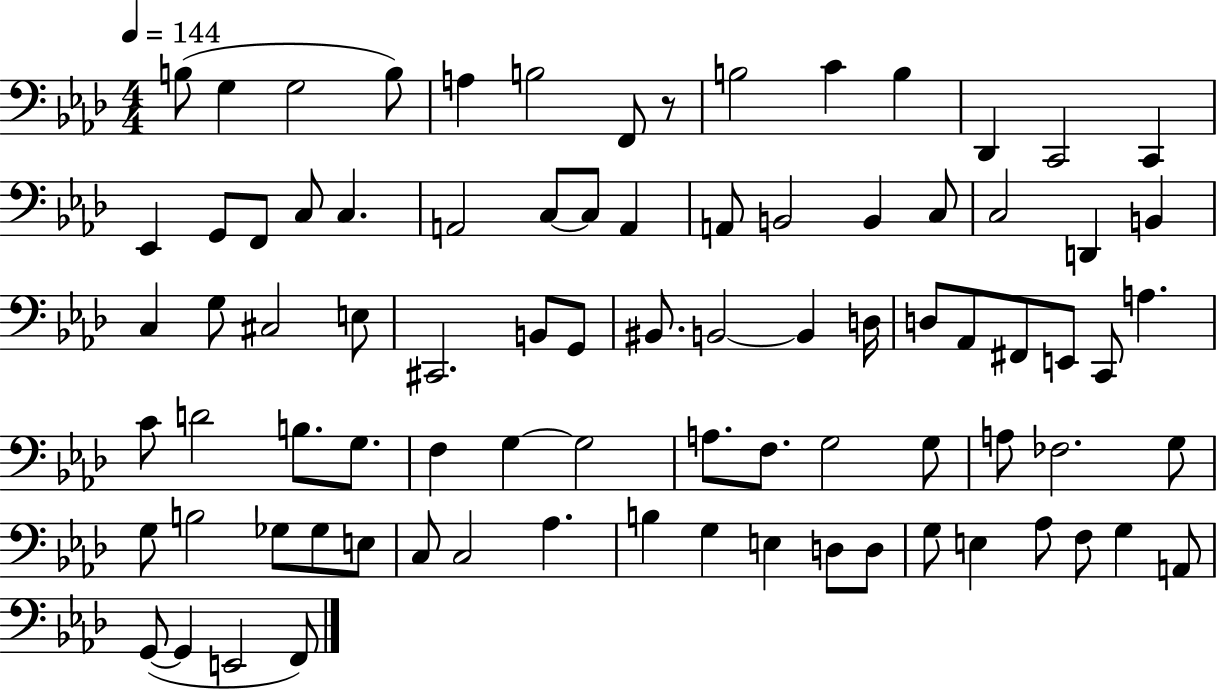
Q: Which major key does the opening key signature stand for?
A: Ab major